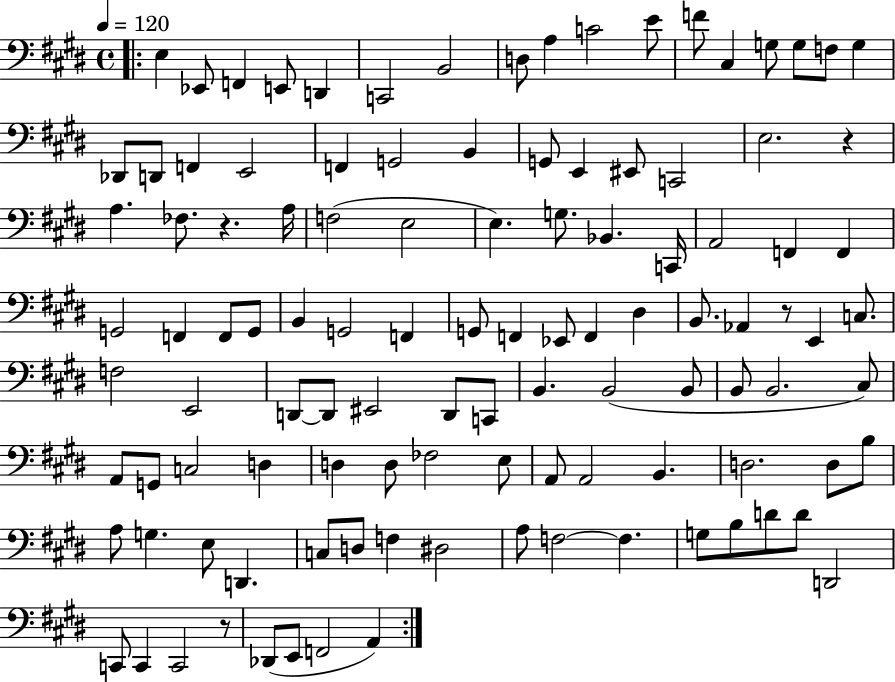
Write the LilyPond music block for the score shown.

{
  \clef bass
  \time 4/4
  \defaultTimeSignature
  \key e \major
  \tempo 4 = 120
  \repeat volta 2 { \bar ".|:" e4 ees,8 f,4 e,8 d,4 | c,2 b,2 | d8 a4 c'2 e'8 | f'8 cis4 g8 g8 f8 g4 | \break des,8 d,8 f,4 e,2 | f,4 g,2 b,4 | g,8 e,4 eis,8 c,2 | e2. r4 | \break a4. fes8. r4. a16 | f2( e2 | e4.) g8. bes,4. c,16 | a,2 f,4 f,4 | \break g,2 f,4 f,8 g,8 | b,4 g,2 f,4 | g,8 f,4 ees,8 f,4 dis4 | b,8. aes,4 r8 e,4 c8. | \break f2 e,2 | d,8~ d,8 eis,2 d,8 c,8 | b,4. b,2( b,8 | b,8 b,2. cis8) | \break a,8 g,8 c2 d4 | d4 d8 fes2 e8 | a,8 a,2 b,4. | d2. d8 b8 | \break a8 g4. e8 d,4. | c8 d8 f4 dis2 | a8 f2~ f4. | g8 b8 d'8 d'8 d,2 | \break c,8 c,4 c,2 r8 | des,8( e,8 f,2 a,4) | }
}